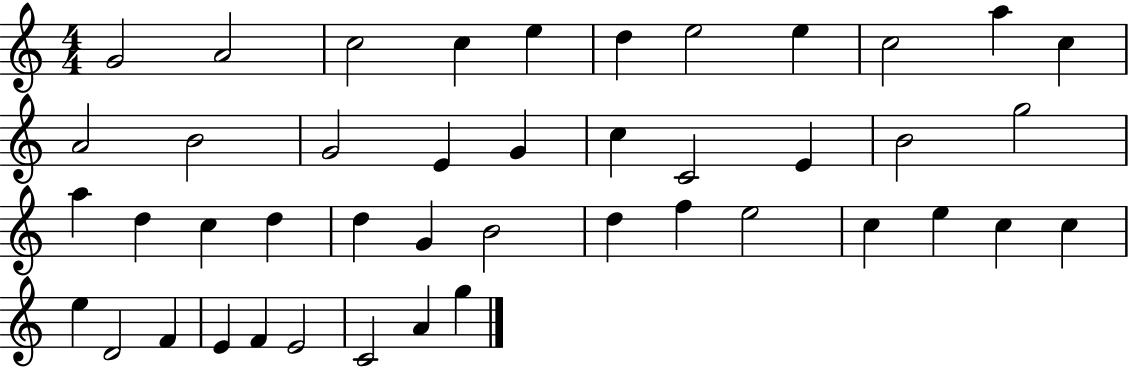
{
  \clef treble
  \numericTimeSignature
  \time 4/4
  \key c \major
  g'2 a'2 | c''2 c''4 e''4 | d''4 e''2 e''4 | c''2 a''4 c''4 | \break a'2 b'2 | g'2 e'4 g'4 | c''4 c'2 e'4 | b'2 g''2 | \break a''4 d''4 c''4 d''4 | d''4 g'4 b'2 | d''4 f''4 e''2 | c''4 e''4 c''4 c''4 | \break e''4 d'2 f'4 | e'4 f'4 e'2 | c'2 a'4 g''4 | \bar "|."
}